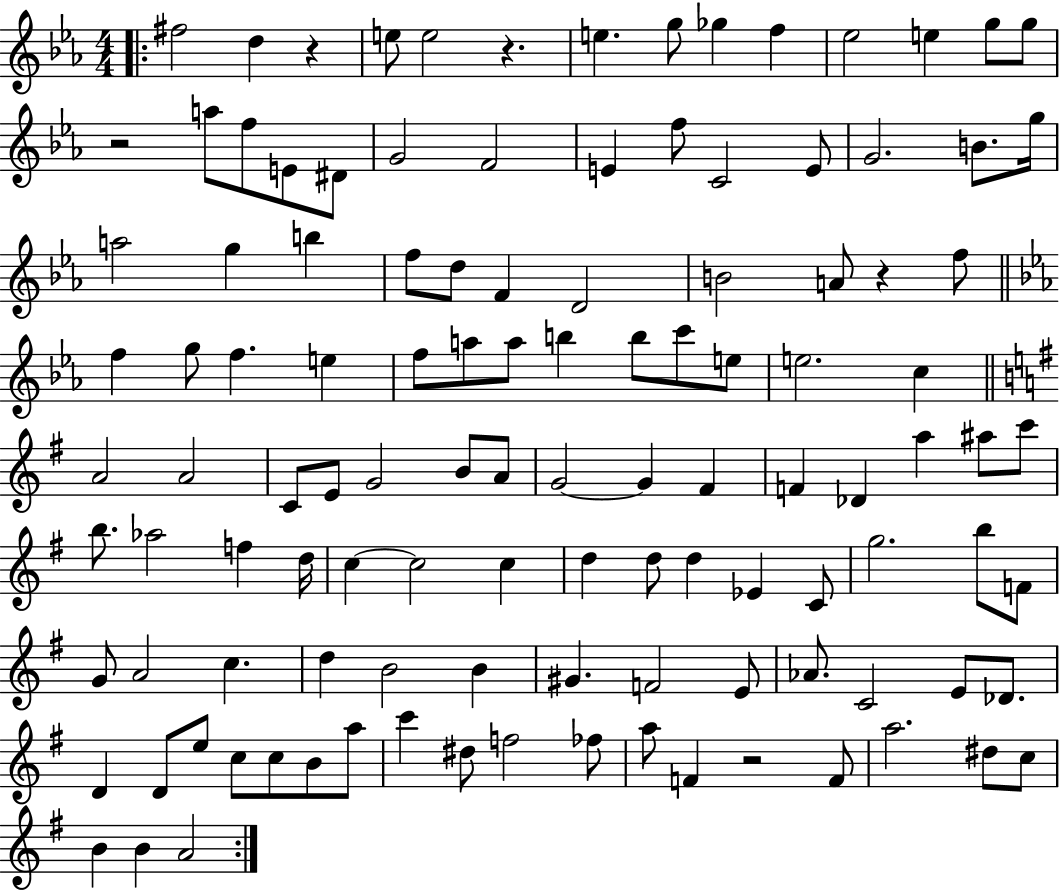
X:1
T:
M:4/4
L:1/8
K:Eb
|: ^f4 d2 z2 | =e =e4 z3 | =e3 g _g2 f2 | e4 =e2 g g |
z4 =a f =E ^D | G4 F4 | =E2 f C4 =E | G6 =B3/2 g/2 |
=a4 g2 =b2 | f d F2 D4 | =B4 =A z2 f ||
K:Eb
f2 g f3 =e2 | f =a =a =b2 =b c' =e | =e6 c2 ||
K:G
A4 A4 | C E G4 B A | G4- G2 F2 | =F2 _D2 a2 ^a c' |
b3/2 _a4 =f2 d/2 | c2- c4 c2 | d2 d d2 _E2 C | g6 b =F |
G A4 c3 | d2 B4 B2 | ^G3 =F4 E | _A3/2 C4 E _D3/2 |
D2 D e c c B a | c'2 ^d =f4 _f | a =F2 z4 =F | a6 ^d c |
B2 B2 A4 :|